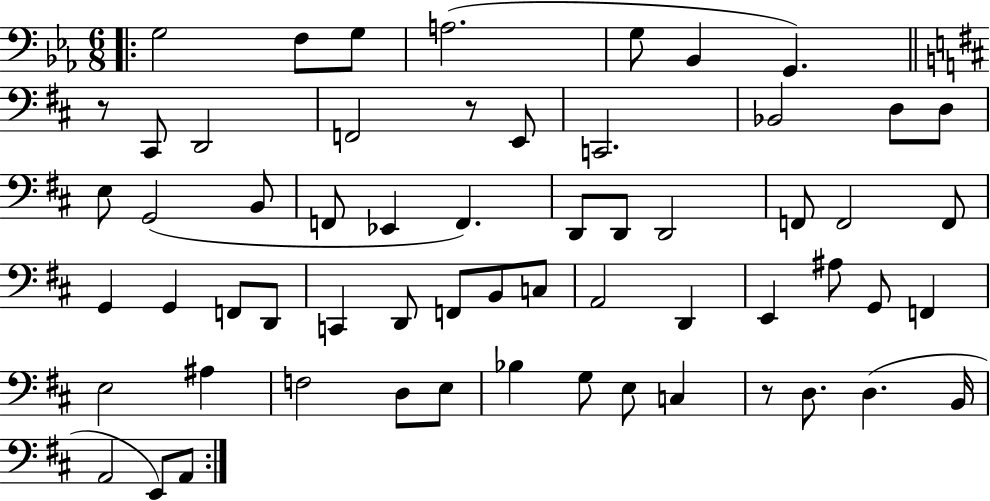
G3/h F3/e G3/e A3/h. G3/e Bb2/q G2/q. R/e C#2/e D2/h F2/h R/e E2/e C2/h. Bb2/h D3/e D3/e E3/e G2/h B2/e F2/e Eb2/q F2/q. D2/e D2/e D2/h F2/e F2/h F2/e G2/q G2/q F2/e D2/e C2/q D2/e F2/e B2/e C3/e A2/h D2/q E2/q A#3/e G2/e F2/q E3/h A#3/q F3/h D3/e E3/e Bb3/q G3/e E3/e C3/q R/e D3/e. D3/q. B2/s A2/h E2/e A2/e